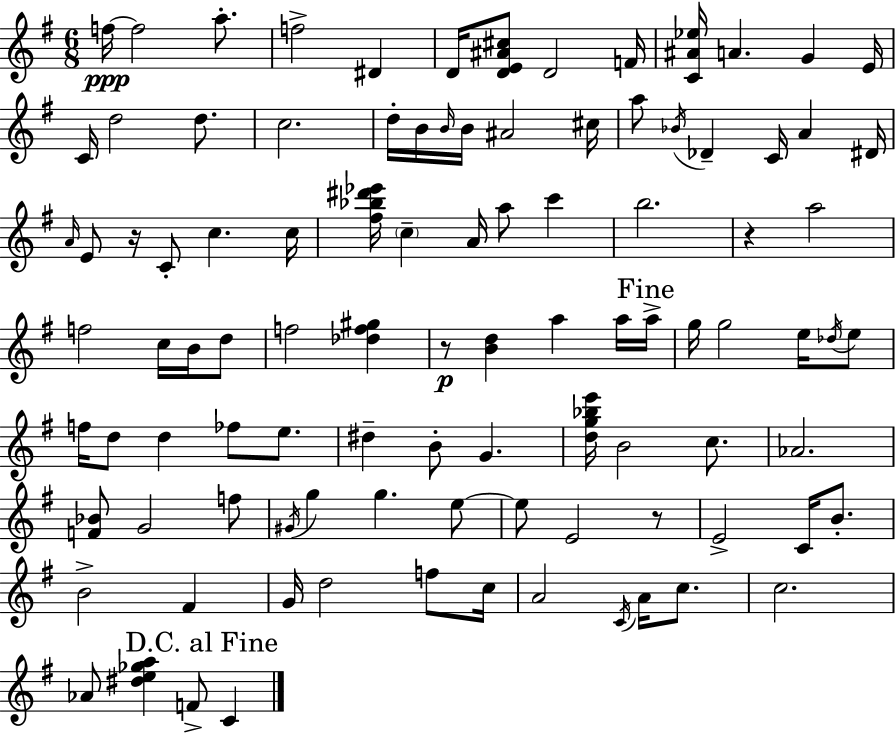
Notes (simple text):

F5/s F5/h A5/e. F5/h D#4/q D4/s [D4,E4,A#4,C#5]/e D4/h F4/s [C4,A#4,Eb5]/s A4/q. G4/q E4/s C4/s D5/h D5/e. C5/h. D5/s B4/s {B4/s} B4/s A#4/h C#5/s A5/e {Bb4/s} Db4/q C4/s A4/q D#4/s {A4/s} E4/e R/s C4/e C5/q. C5/s [F#5,Bb5,D#6,Eb6]/s C5/q A4/s A5/e C6/q B5/h. R/q A5/h F5/h C5/s B4/s D5/e F5/h [Db5,F5,G#5]/q R/e [B4,D5]/q A5/q A5/s A5/s G5/s G5/h E5/s {Db5/s} E5/e F5/s D5/e D5/q Fb5/e E5/e. D#5/q B4/e G4/q. [D5,G5,Bb5,E6]/s B4/h C5/e. Ab4/h. [F4,Bb4]/e G4/h F5/e {G#4/s} G5/q G5/q. E5/e E5/e E4/h R/e E4/h C4/s B4/e. B4/h F#4/q G4/s D5/h F5/e C5/s A4/h {C4/s} A4/s C5/e. C5/h. Ab4/e [D#5,E5,Gb5,A5]/q F4/e C4/q